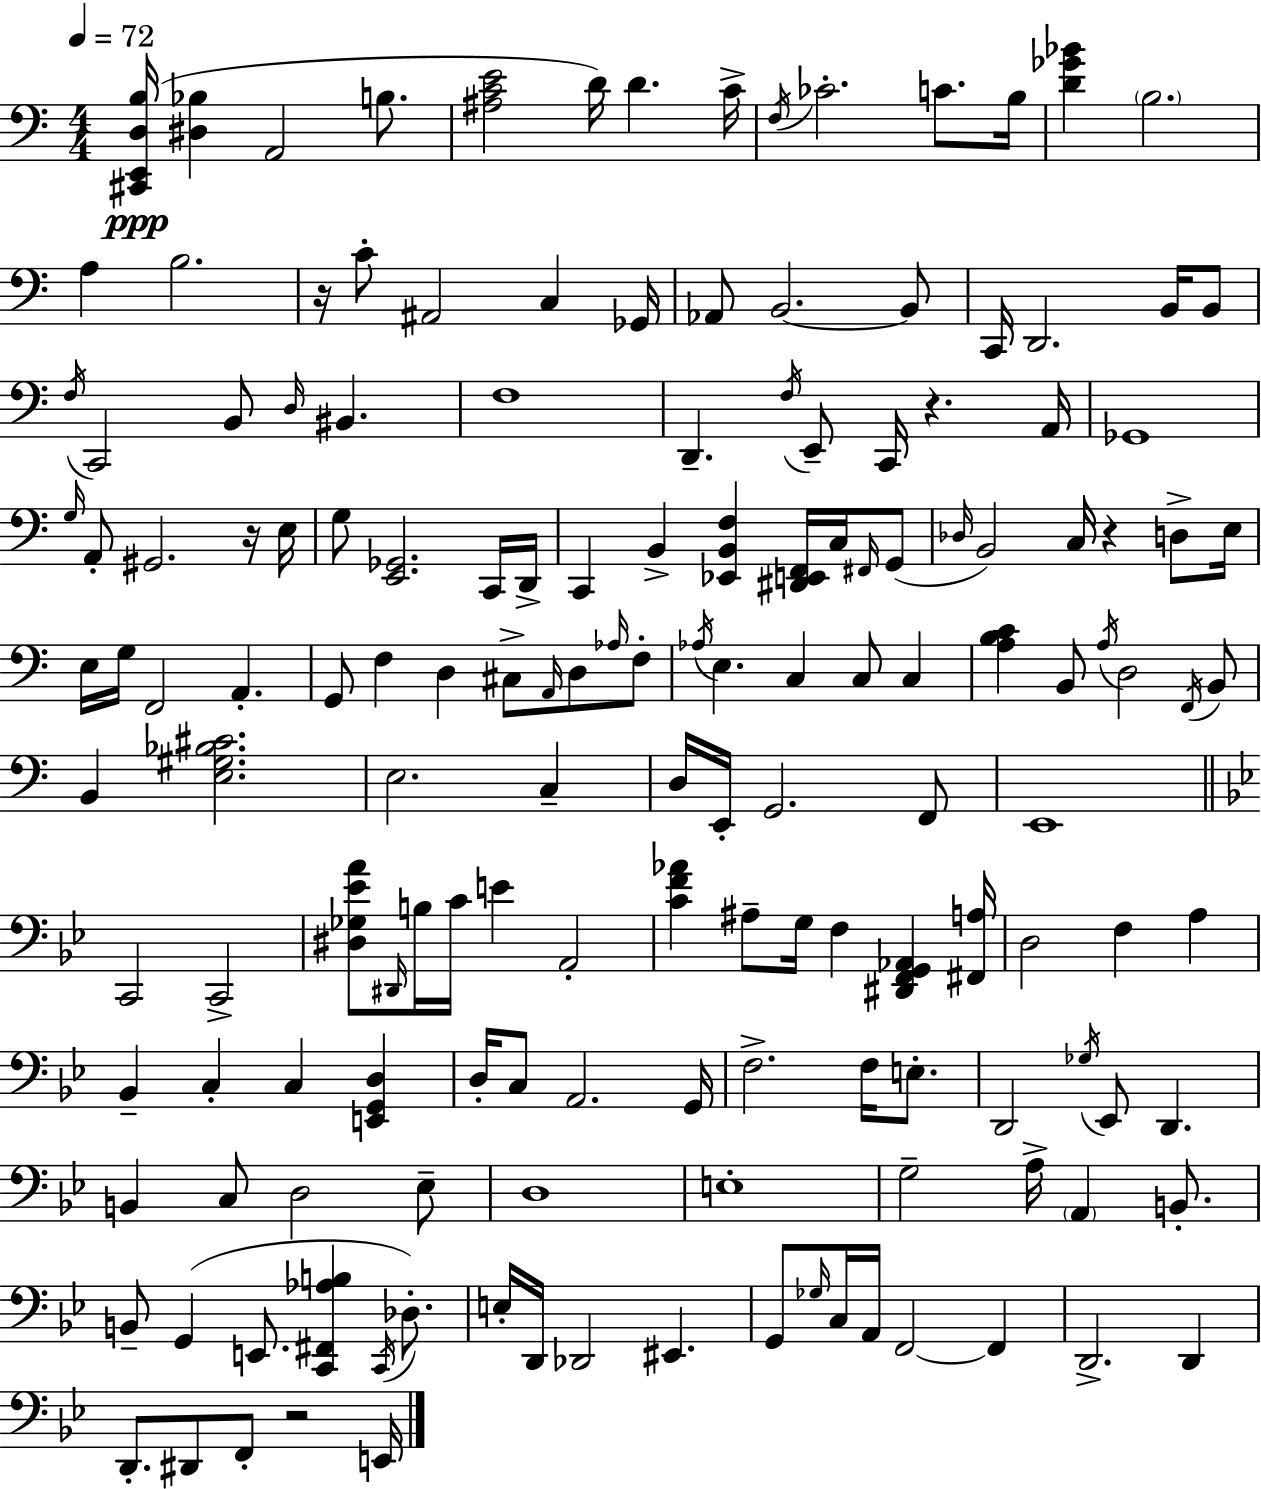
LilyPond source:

{
  \clef bass
  \numericTimeSignature
  \time 4/4
  \key a \minor
  \tempo 4 = 72
  <cis, e, d b>16(\ppp <dis bes>4 a,2 b8. | <ais c' e'>2 d'16) d'4. c'16-> | \acciaccatura { f16 } ces'2.-. c'8. b16 | <d' ges' bes'>4 \parenthesize b2. | \break a4 b2. | r16 c'8-. ais,2 c4 ges,16 | aes,8 b,2.~ b,8 | c,16 d,2. b,16 b,8 | \break \acciaccatura { f16 } c,2 b,8 \grace { d16 } bis,4. | f1 | d,4.-- \acciaccatura { f16 } e,8-- c,16 r4. a,16 | ges,1 | \break \grace { g16 } a,8-. gis,2. r16 e16 | g8 <e, ges,>2. c,16 d,16-> | c,4 b,4-> <ees, b, f>4 <dis, e, f,>16 c16 \grace { fis,16 }( g,8 | \grace { des16 } b,2) c16 r4 d8-> e16 | \break e16 g16 f,2 a,4.-. | g,8 f4 d4 cis8-> \grace { a,16 } d8 \grace { aes16 } f8-. | \acciaccatura { aes16 } e4. c4 c8 c4 | <a b c'>4 b,8 \acciaccatura { a16 } d2 \acciaccatura { f,16 } b,8 | \break b,4 <e gis bes cis'>2. | e2. c4-- | d16 e,16-. g,2. f,8 | e,1 | \break \bar "||" \break \key g \minor c,2 c,2-> | <dis ges ees' a'>8 \grace { dis,16 } b16 c'16 e'4 a,2-. | <c' f' aes'>4 ais8-- g16 f4 <dis, f, g, aes,>4 <fis, a>16 | d2 f4 a4 | \break bes,4-- c4-. c4 <e, g, d>4 | d16-. c8 a,2. g,16 | f2.-> f16 e8.-. | d,2 \acciaccatura { ges16 } ees,8 d,4. | \break b,4 c8 d2 ees8-- | d1 | e1-. | g2-- a16-> \parenthesize a,4 b,8.-. | \break b,8-- g,4( e,8. <c, fis, aes b>4 \acciaccatura { c,16 } des8.-.) | e16-. d,16 des,2 eis,4. | g,8 \grace { ges16 } c16 a,16 f,2~ f,4 | d,2.-> d,4 | \break d,8.-. dis,8 f,8-. r2 e,16 | \bar "|."
}